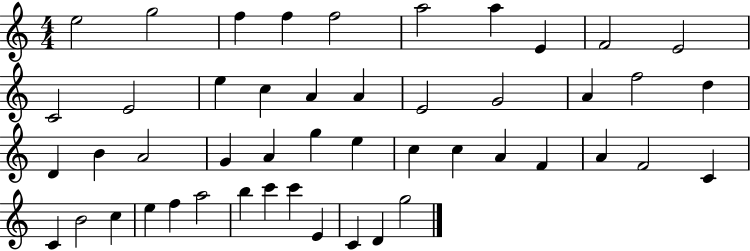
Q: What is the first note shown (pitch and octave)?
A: E5